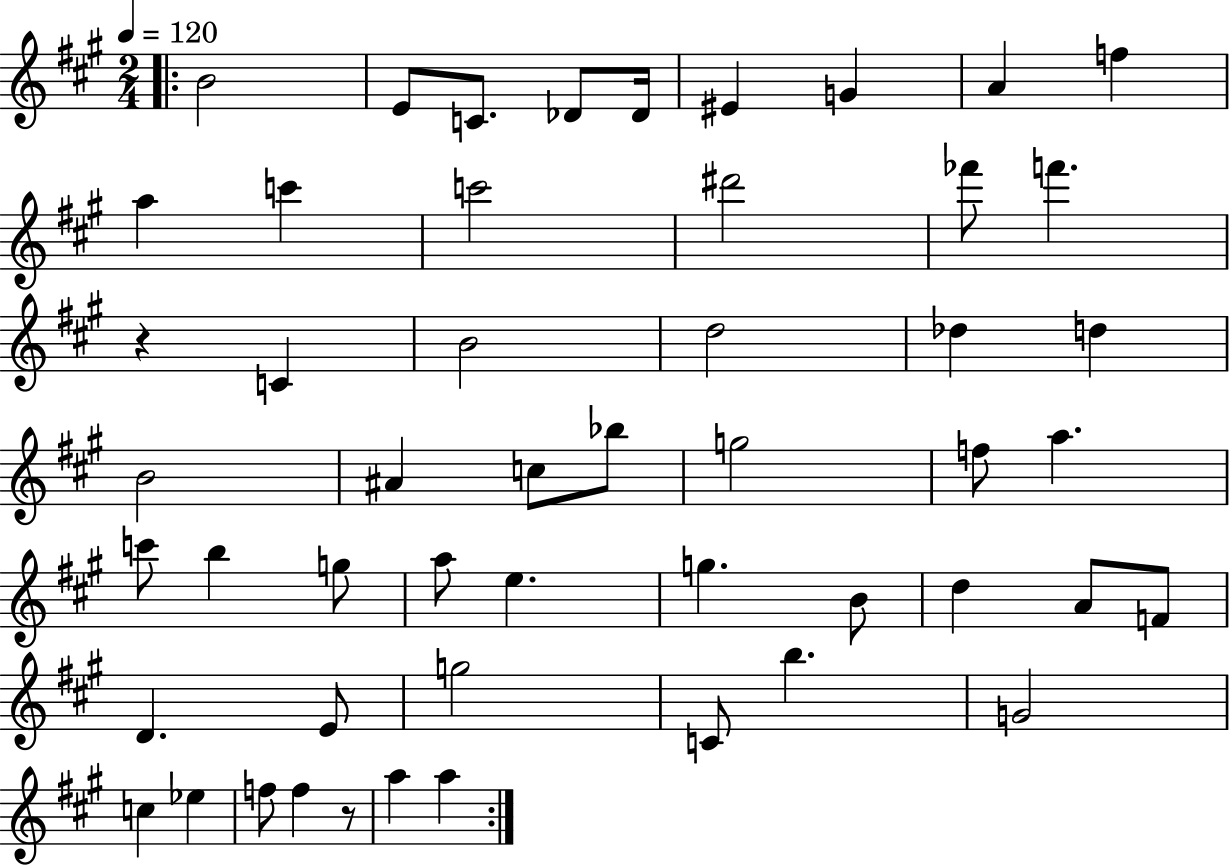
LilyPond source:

{
  \clef treble
  \numericTimeSignature
  \time 2/4
  \key a \major
  \tempo 4 = 120
  \repeat volta 2 { \bar ".|:" b'2 | e'8 c'8. des'8 des'16 | eis'4 g'4 | a'4 f''4 | \break a''4 c'''4 | c'''2 | dis'''2 | fes'''8 f'''4. | \break r4 c'4 | b'2 | d''2 | des''4 d''4 | \break b'2 | ais'4 c''8 bes''8 | g''2 | f''8 a''4. | \break c'''8 b''4 g''8 | a''8 e''4. | g''4. b'8 | d''4 a'8 f'8 | \break d'4. e'8 | g''2 | c'8 b''4. | g'2 | \break c''4 ees''4 | f''8 f''4 r8 | a''4 a''4 | }
}